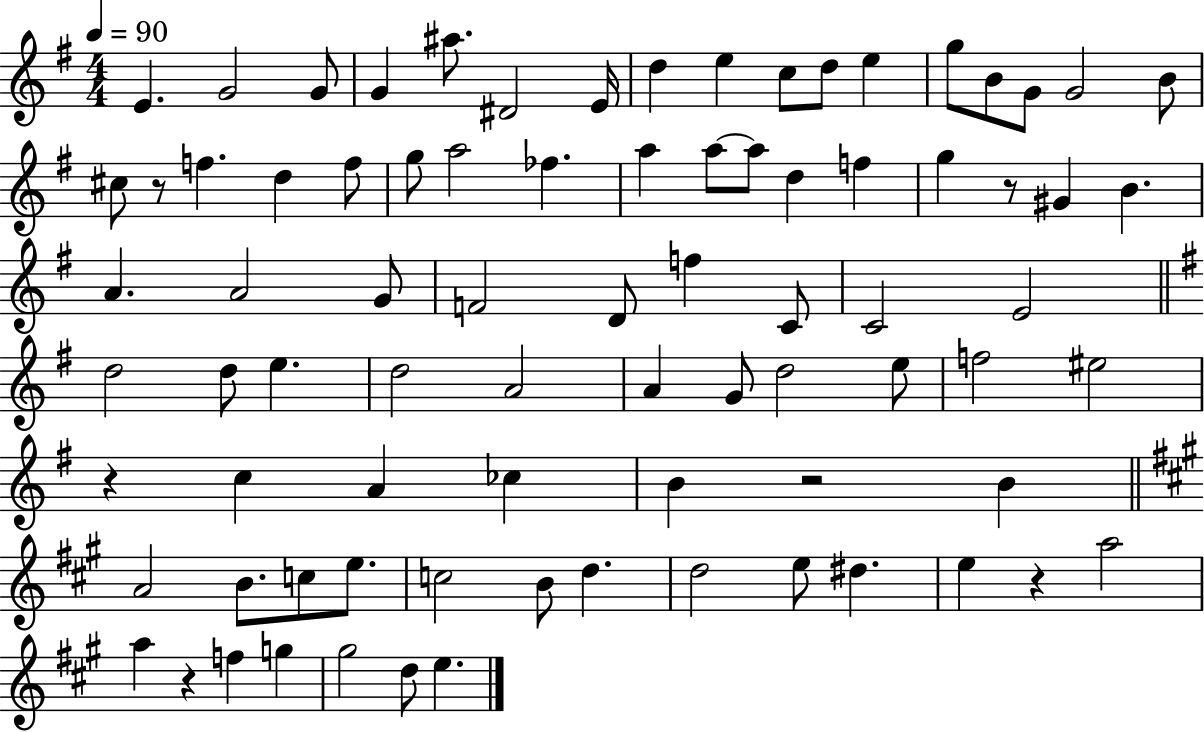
{
  \clef treble
  \numericTimeSignature
  \time 4/4
  \key g \major
  \tempo 4 = 90
  e'4. g'2 g'8 | g'4 ais''8. dis'2 e'16 | d''4 e''4 c''8 d''8 e''4 | g''8 b'8 g'8 g'2 b'8 | \break cis''8 r8 f''4. d''4 f''8 | g''8 a''2 fes''4. | a''4 a''8~ a''8 d''4 f''4 | g''4 r8 gis'4 b'4. | \break a'4. a'2 g'8 | f'2 d'8 f''4 c'8 | c'2 e'2 | \bar "||" \break \key g \major d''2 d''8 e''4. | d''2 a'2 | a'4 g'8 d''2 e''8 | f''2 eis''2 | \break r4 c''4 a'4 ces''4 | b'4 r2 b'4 | \bar "||" \break \key a \major a'2 b'8. c''8 e''8. | c''2 b'8 d''4. | d''2 e''8 dis''4. | e''4 r4 a''2 | \break a''4 r4 f''4 g''4 | gis''2 d''8 e''4. | \bar "|."
}